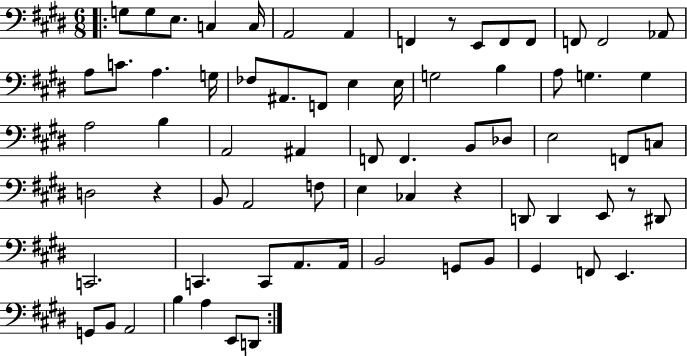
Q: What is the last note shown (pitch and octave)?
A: D2